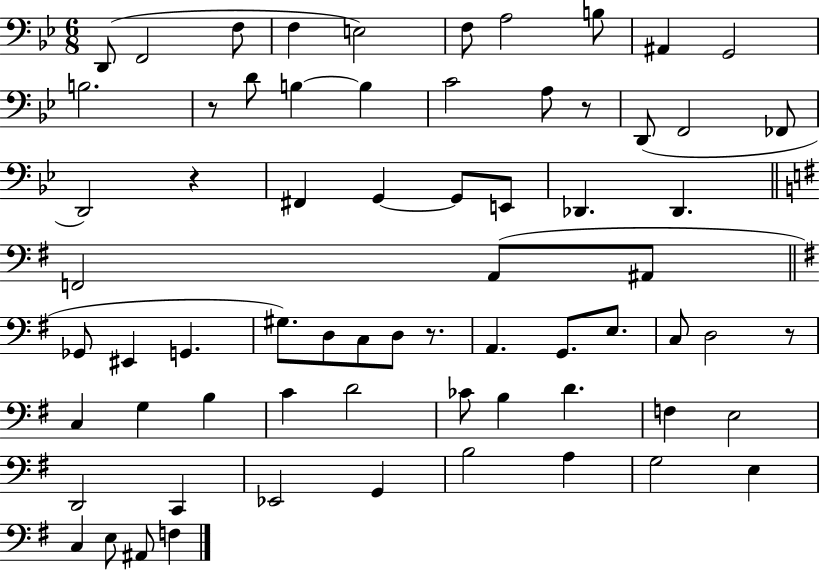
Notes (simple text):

D2/e F2/h F3/e F3/q E3/h F3/e A3/h B3/e A#2/q G2/h B3/h. R/e D4/e B3/q B3/q C4/h A3/e R/e D2/e F2/h Fb2/e D2/h R/q F#2/q G2/q G2/e E2/e Db2/q. Db2/q. F2/h A2/e A#2/e Gb2/e E#2/q G2/q. G#3/e. D3/e C3/e D3/e R/e. A2/q. G2/e. E3/e. C3/e D3/h R/e C3/q G3/q B3/q C4/q D4/h Cb4/e B3/q D4/q. F3/q E3/h D2/h C2/q Eb2/h G2/q B3/h A3/q G3/h E3/q C3/q E3/e A#2/e F3/q